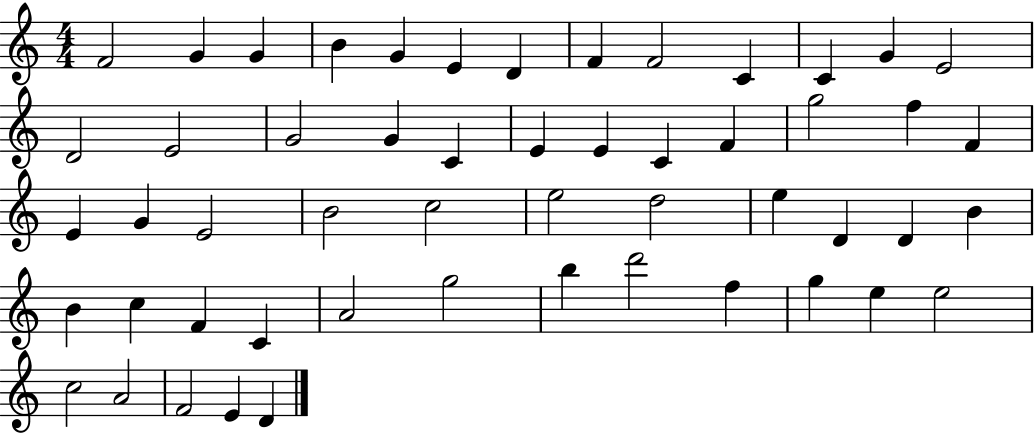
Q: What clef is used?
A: treble